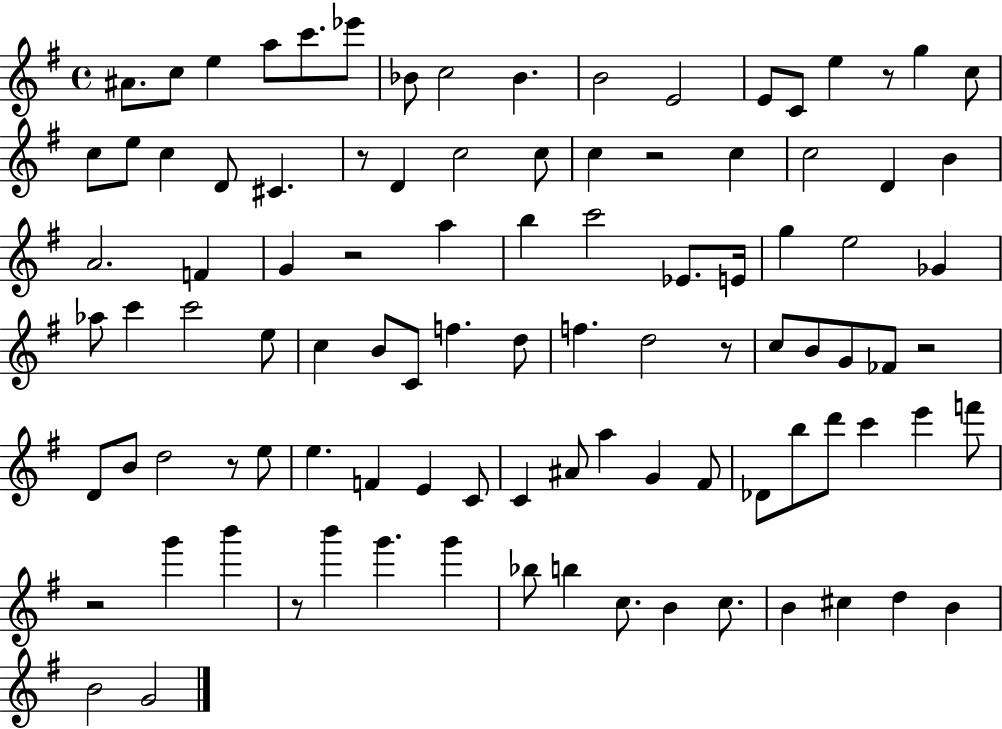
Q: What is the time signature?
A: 4/4